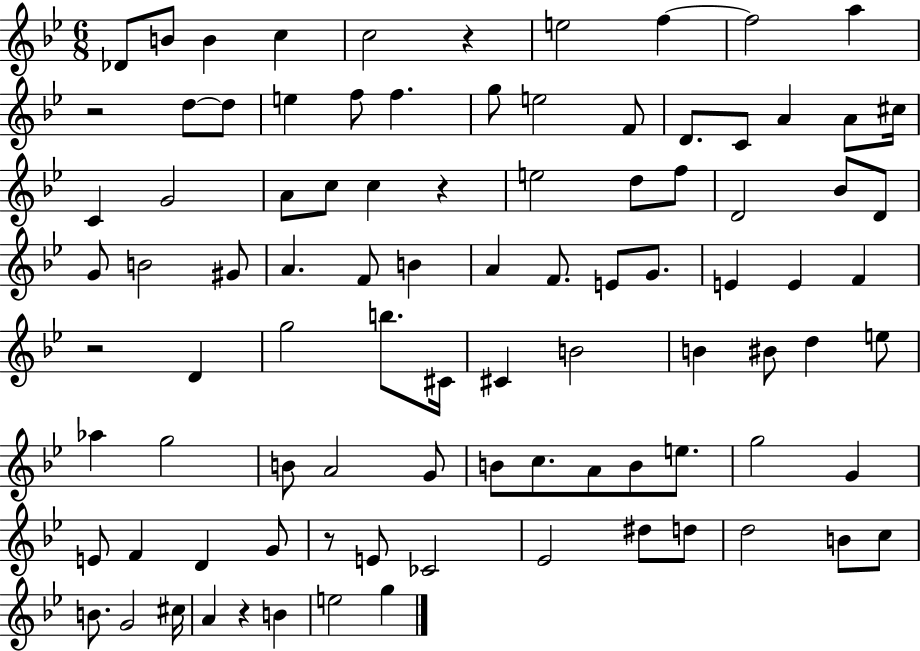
Db4/e B4/e B4/q C5/q C5/h R/q E5/h F5/q F5/h A5/q R/h D5/e D5/e E5/q F5/e F5/q. G5/e E5/h F4/e D4/e. C4/e A4/q A4/e C#5/s C4/q G4/h A4/e C5/e C5/q R/q E5/h D5/e F5/e D4/h Bb4/e D4/e G4/e B4/h G#4/e A4/q. F4/e B4/q A4/q F4/e. E4/e G4/e. E4/q E4/q F4/q R/h D4/q G5/h B5/e. C#4/s C#4/q B4/h B4/q B#4/e D5/q E5/e Ab5/q G5/h B4/e A4/h G4/e B4/e C5/e. A4/e B4/e E5/e. G5/h G4/q E4/e F4/q D4/q G4/e R/e E4/e Cb4/h Eb4/h D#5/e D5/e D5/h B4/e C5/e B4/e. G4/h C#5/s A4/q R/q B4/q E5/h G5/q